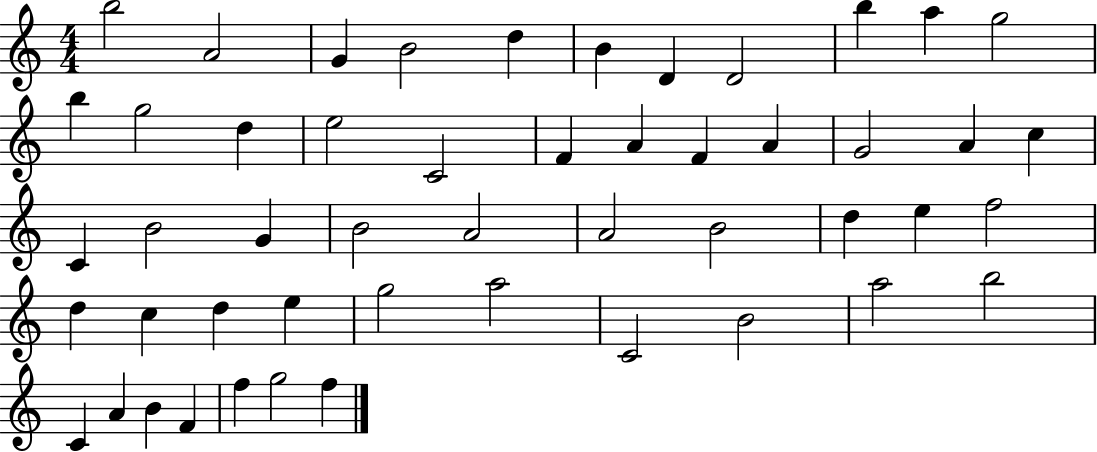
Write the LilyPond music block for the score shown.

{
  \clef treble
  \numericTimeSignature
  \time 4/4
  \key c \major
  b''2 a'2 | g'4 b'2 d''4 | b'4 d'4 d'2 | b''4 a''4 g''2 | \break b''4 g''2 d''4 | e''2 c'2 | f'4 a'4 f'4 a'4 | g'2 a'4 c''4 | \break c'4 b'2 g'4 | b'2 a'2 | a'2 b'2 | d''4 e''4 f''2 | \break d''4 c''4 d''4 e''4 | g''2 a''2 | c'2 b'2 | a''2 b''2 | \break c'4 a'4 b'4 f'4 | f''4 g''2 f''4 | \bar "|."
}